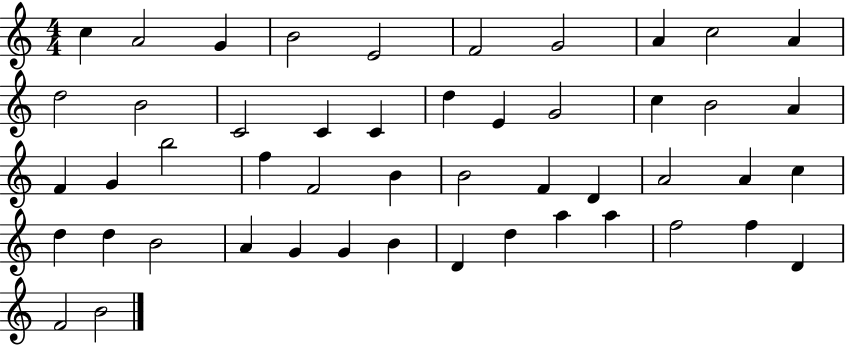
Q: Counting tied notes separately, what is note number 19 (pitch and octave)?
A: C5